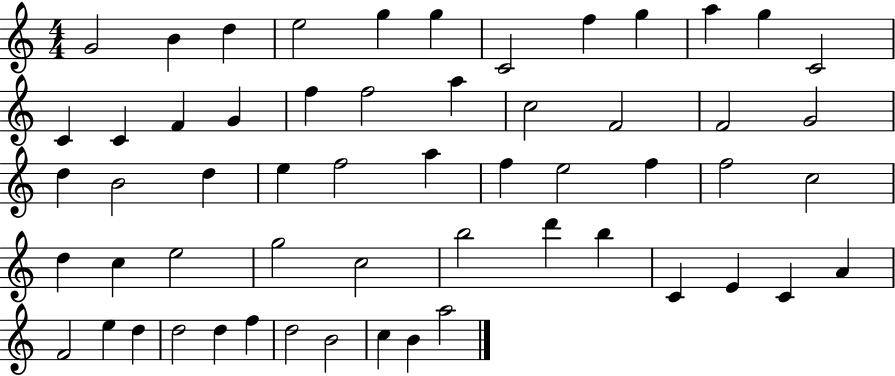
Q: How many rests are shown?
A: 0